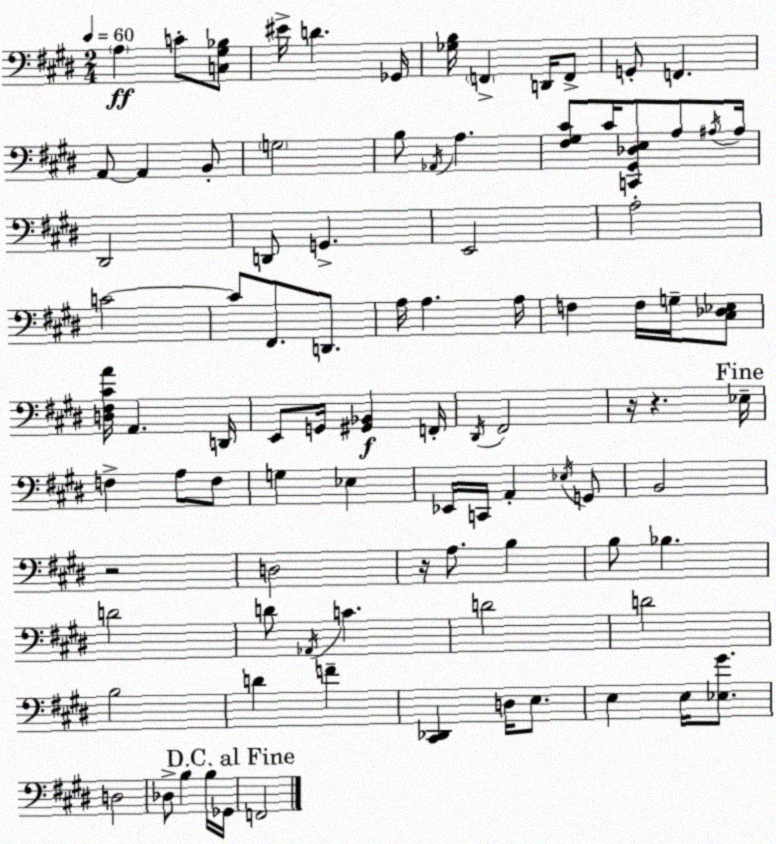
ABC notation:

X:1
T:
M:2/4
L:1/8
Q:1/4=60
K:E clef=bass
!ff!A,2 .=C [=C,G,_B,] | !accent!^E/2 =D3 _G,,/2 | [_G,B,]/2 !accent!=F,,2 =D,,/2 !accent!=F,, | .=G,, =F,,3 |
A,,- A,,2 .B,, | =G,4 | B, {/_A,,/2} =A,3 | [F,G,C] C/2 [=C,,G,,_D,E,] A, {/^A,/2} ^A,/2 |
D,,4 | =D,, !accent!=G,,3 | E,,4 | .A,4 |
=C4- | =C F,,3/2 =D,,3/2 | A,/2 A,3 A,/2 | =F,2 =F,/2 !tenuto!=G,/2 [C,_D,_E,] |
[=D,F,CA]/2 A,,3 =D,,/2 | E,, =G,,/2 !f![^G,,_B,,]2 .=F,,/2 | {/D,,/2} F,,4 | z/2 z3 !tenuto!_E,/2 "^Fine"|
!accent!=F,2 A, =F, | =G,2 _E,2 | _E,,/2 =C,,/2 .A,,2 {/_E,/2} =G,, | B,,4 |
z4 | =D,4 | z/2 A,3/2 B,2 | B, _B,3 |
=D4 | =D {/_A,,/2} =C3 | =D4 | =D4 |
B,4 | =D2 !tenuto!=F2 | [C,,_D,,]2 =D,/2 E,3/2 | E,2 E,/2 [_E,G]3/2 |
=D,4 | !accent!_D, B,2 B,/2 _G,,/2 | =F,,4 "^D.C. al Fine"|]